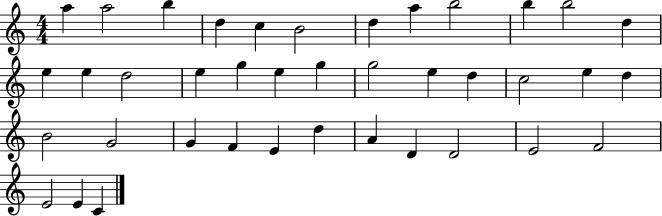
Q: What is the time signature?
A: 4/4